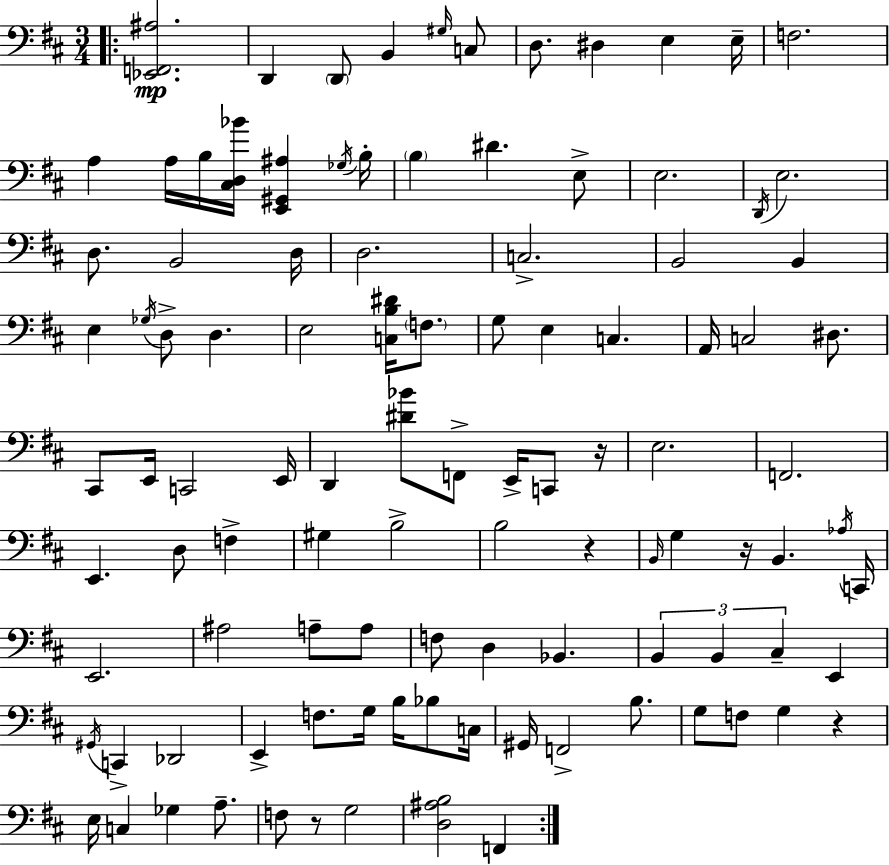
{
  \clef bass
  \numericTimeSignature
  \time 3/4
  \key d \major
  \repeat volta 2 { \bar ".|:" <ees, f, ais>2.\mp | d,4 \parenthesize d,8 b,4 \grace { gis16 } c8 | d8. dis4 e4 e16-- | f2. | \break a4 a16 b16 <cis d bes'>16 <e, gis, ais>4 \acciaccatura { ges16 } b16-. | \parenthesize b4 dis'4. e8-> | e2. | \acciaccatura { d,16 } e2. | \break d8. b,2 d16 | d2. | c2.-> | b,2 b,4 | \break e4 \acciaccatura { ges16 } d8-> d4. | e2 <c b dis'>16 \parenthesize f8. | g8 e4 c4. | a,16 c2 dis8. | \break cis,8 e,16 c,2 e,16 | d,4 <dis' bes'>8 f,8-> e,16-> c,8 r16 | e2. | f,2. | \break e,4. d8 f4-> | gis4 b2-> | b2 r4 | \grace { b,16 } g4 r16 b,4. \acciaccatura { aes16 } c,16 | \break e,2. | ais2 a8-- a8 | f8 d4 bes,4. | \tuplet 3/2 { b,4 b,4 cis4-- } e,4 | \break \acciaccatura { gis,16 } c,4-> des,2 | e,4-> f8. g16 b16 bes8 c16 | gis,16 f,2-> b8. | g8 f8 g4 r4 | \break e16 c4 ges4 a8.-- | f8 r8 g2 | <d ais b>2 f,4 | }
}